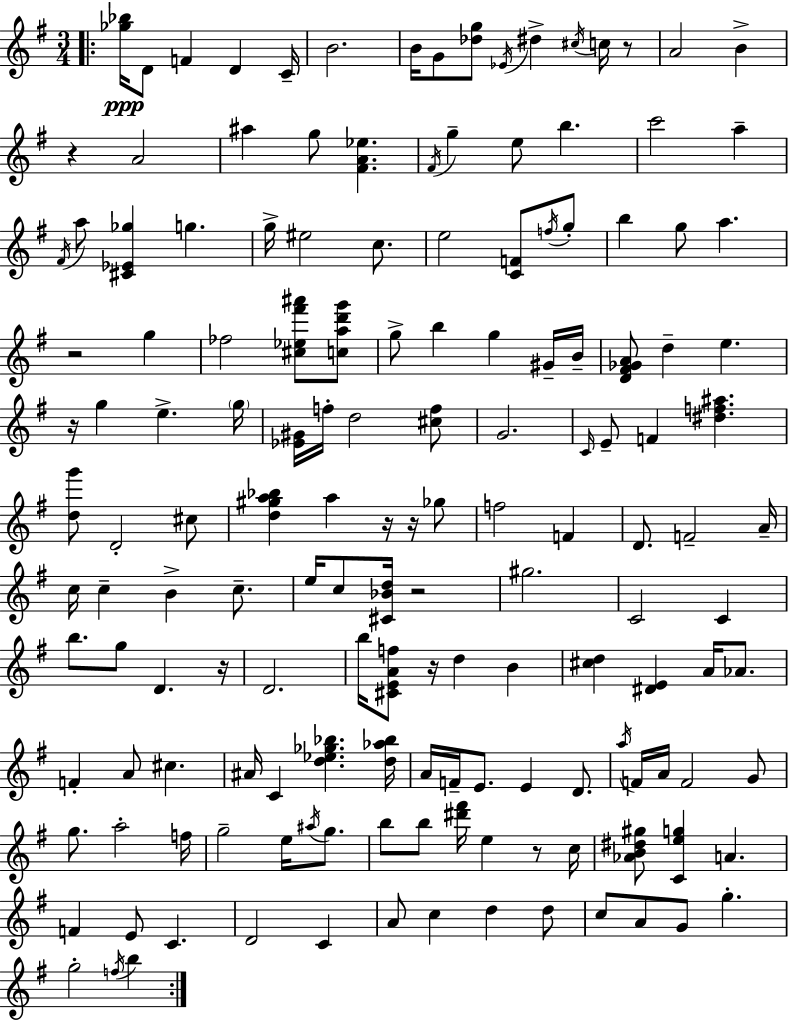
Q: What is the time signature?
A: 3/4